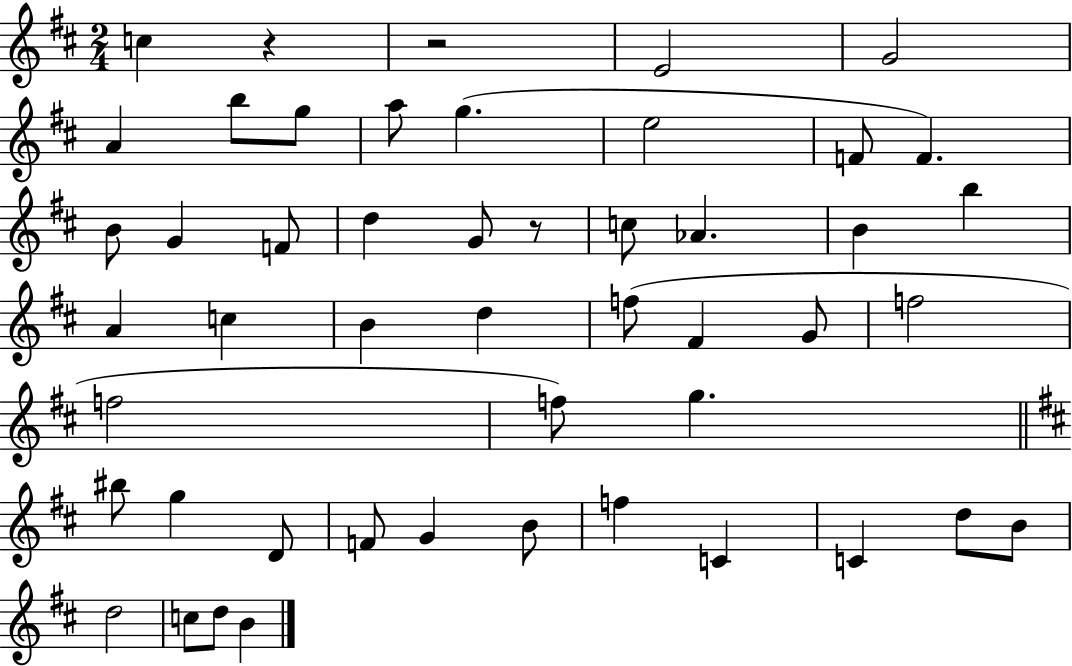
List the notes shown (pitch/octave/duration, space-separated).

C5/q R/q R/h E4/h G4/h A4/q B5/e G5/e A5/e G5/q. E5/h F4/e F4/q. B4/e G4/q F4/e D5/q G4/e R/e C5/e Ab4/q. B4/q B5/q A4/q C5/q B4/q D5/q F5/e F#4/q G4/e F5/h F5/h F5/e G5/q. B#5/e G5/q D4/e F4/e G4/q B4/e F5/q C4/q C4/q D5/e B4/e D5/h C5/e D5/e B4/q